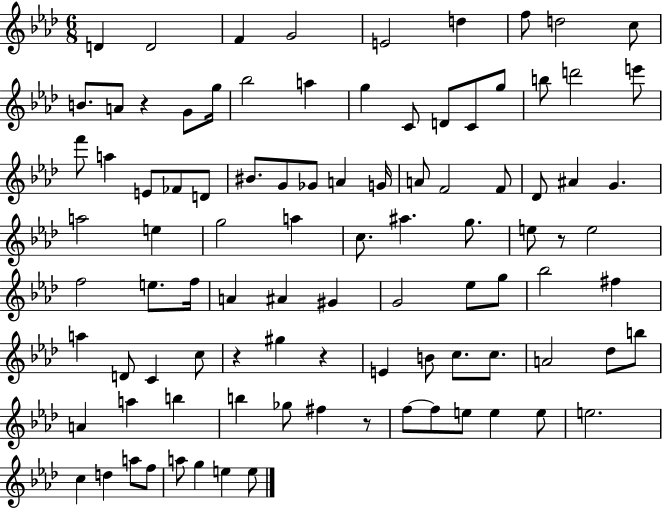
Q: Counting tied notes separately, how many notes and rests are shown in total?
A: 96